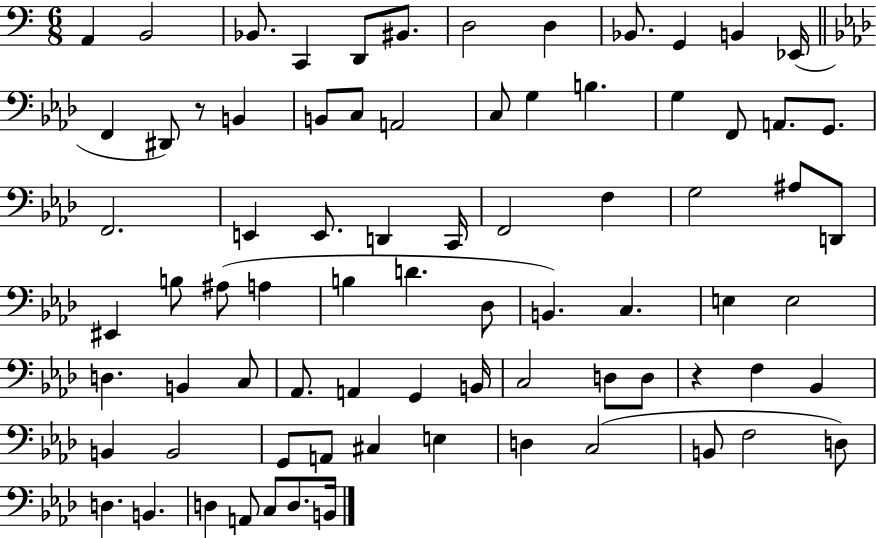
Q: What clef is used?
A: bass